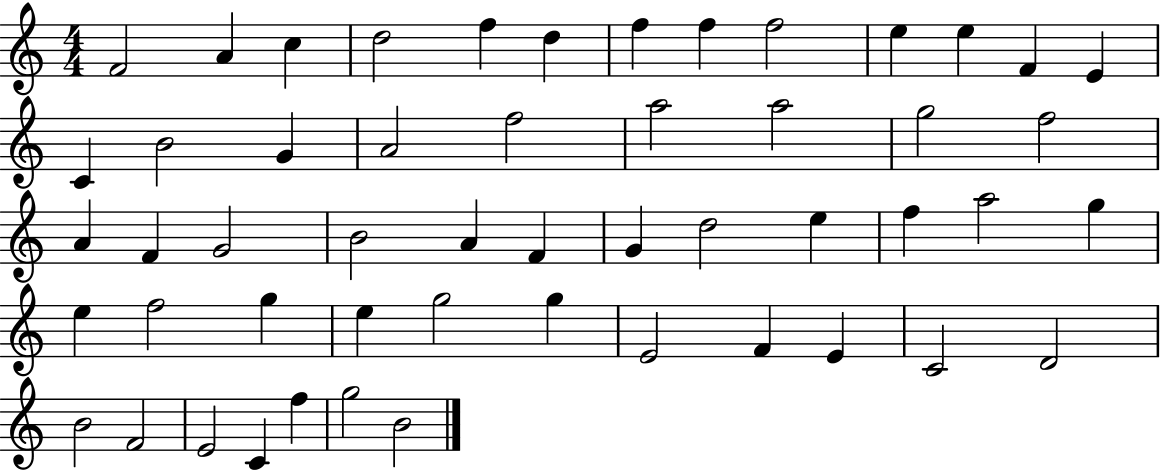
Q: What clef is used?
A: treble